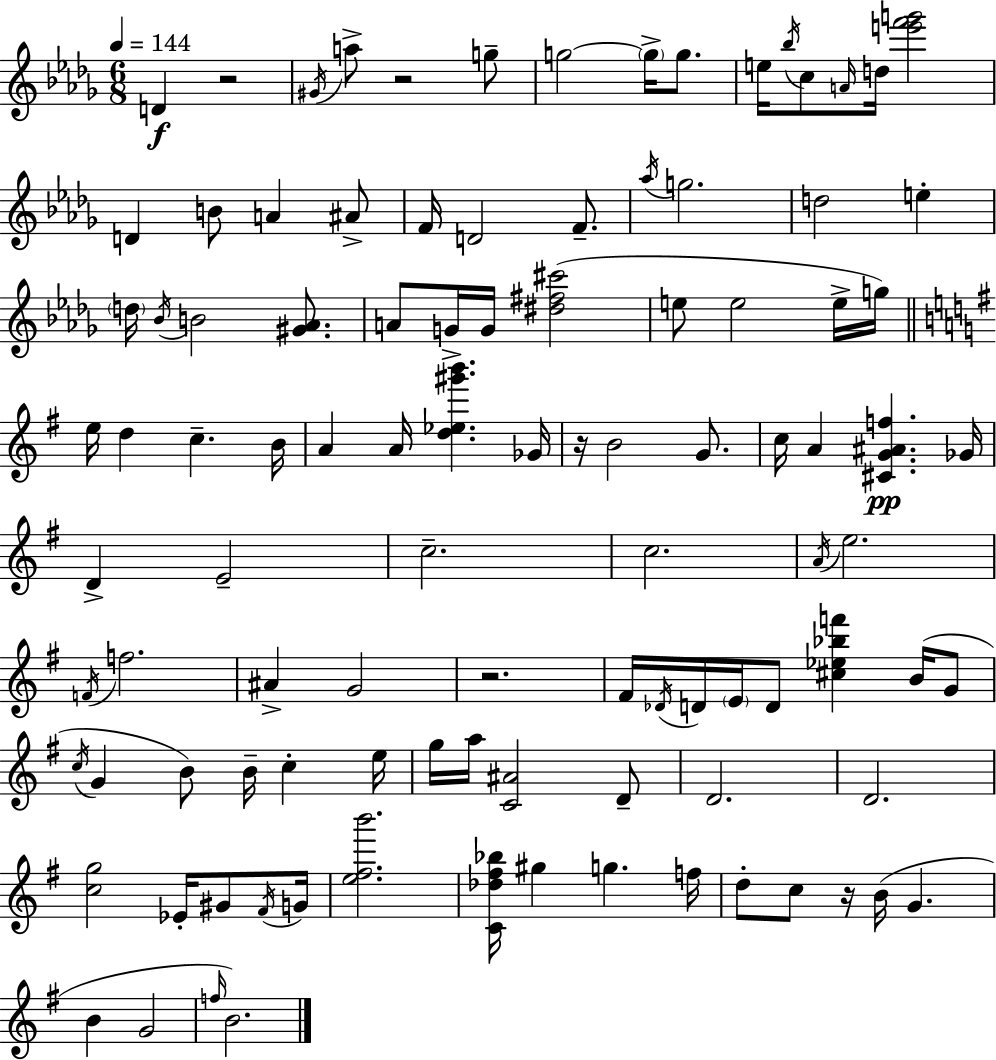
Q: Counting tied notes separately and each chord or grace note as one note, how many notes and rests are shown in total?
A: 103